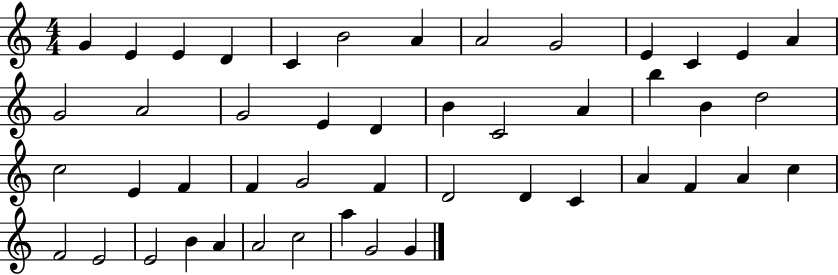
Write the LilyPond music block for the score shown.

{
  \clef treble
  \numericTimeSignature
  \time 4/4
  \key c \major
  g'4 e'4 e'4 d'4 | c'4 b'2 a'4 | a'2 g'2 | e'4 c'4 e'4 a'4 | \break g'2 a'2 | g'2 e'4 d'4 | b'4 c'2 a'4 | b''4 b'4 d''2 | \break c''2 e'4 f'4 | f'4 g'2 f'4 | d'2 d'4 c'4 | a'4 f'4 a'4 c''4 | \break f'2 e'2 | e'2 b'4 a'4 | a'2 c''2 | a''4 g'2 g'4 | \break \bar "|."
}